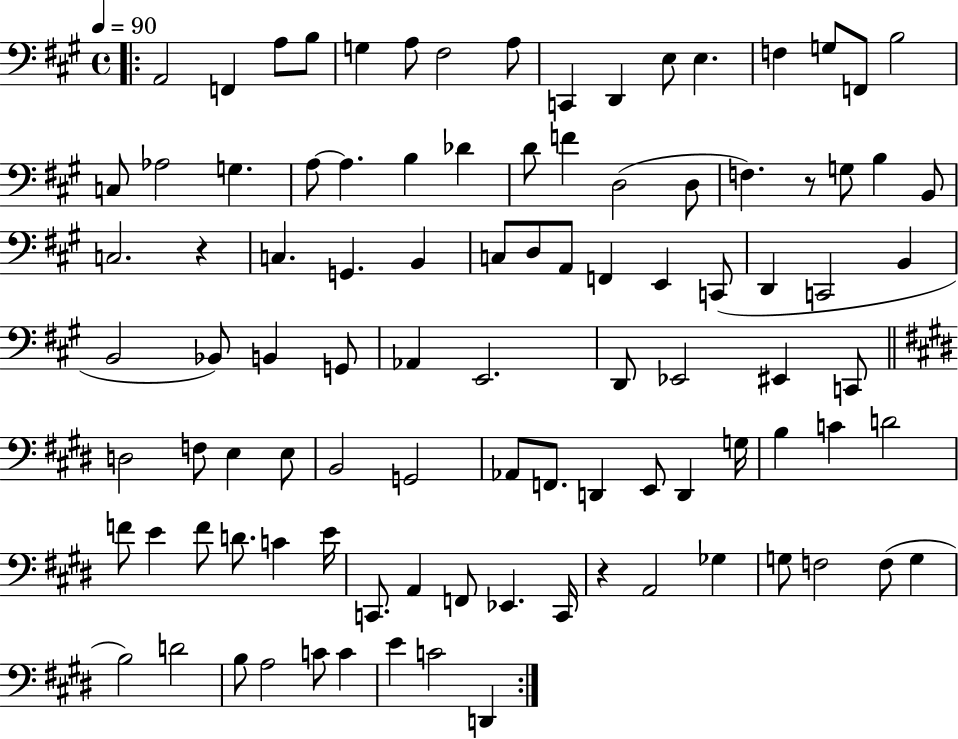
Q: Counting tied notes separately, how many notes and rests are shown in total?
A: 98